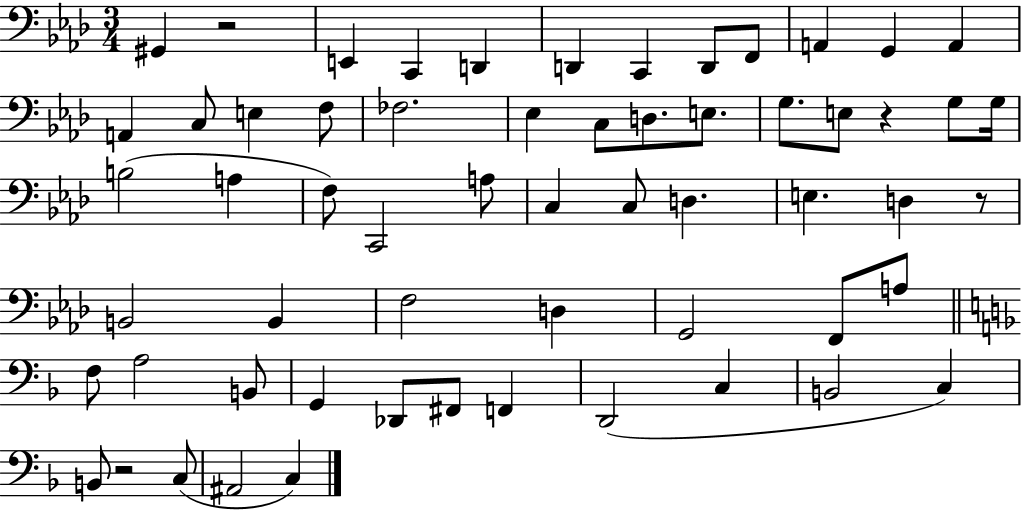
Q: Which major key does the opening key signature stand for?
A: Ab major